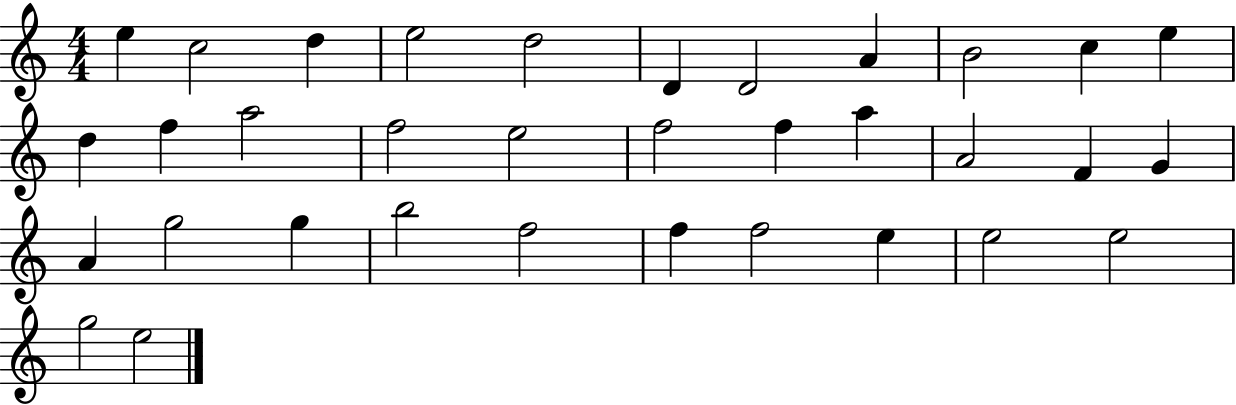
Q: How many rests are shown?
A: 0